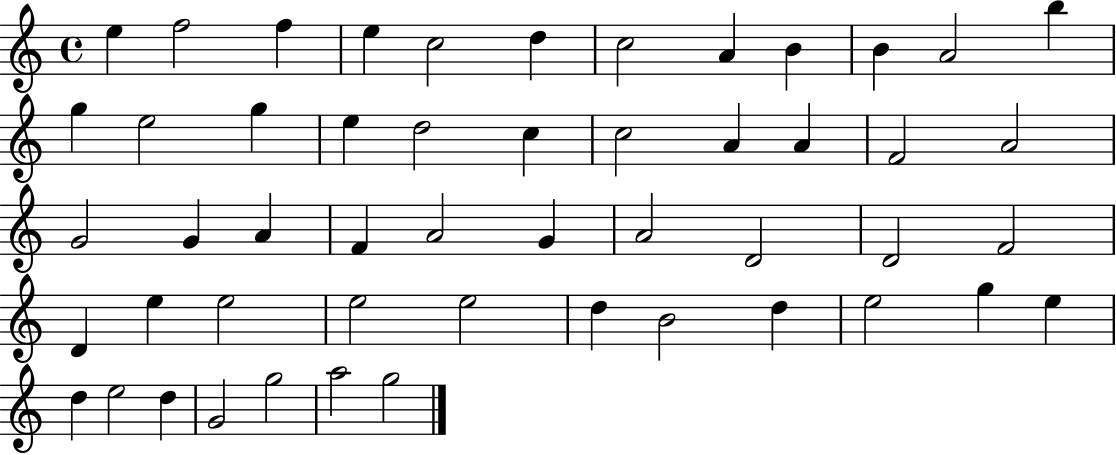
E5/q F5/h F5/q E5/q C5/h D5/q C5/h A4/q B4/q B4/q A4/h B5/q G5/q E5/h G5/q E5/q D5/h C5/q C5/h A4/q A4/q F4/h A4/h G4/h G4/q A4/q F4/q A4/h G4/q A4/h D4/h D4/h F4/h D4/q E5/q E5/h E5/h E5/h D5/q B4/h D5/q E5/h G5/q E5/q D5/q E5/h D5/q G4/h G5/h A5/h G5/h